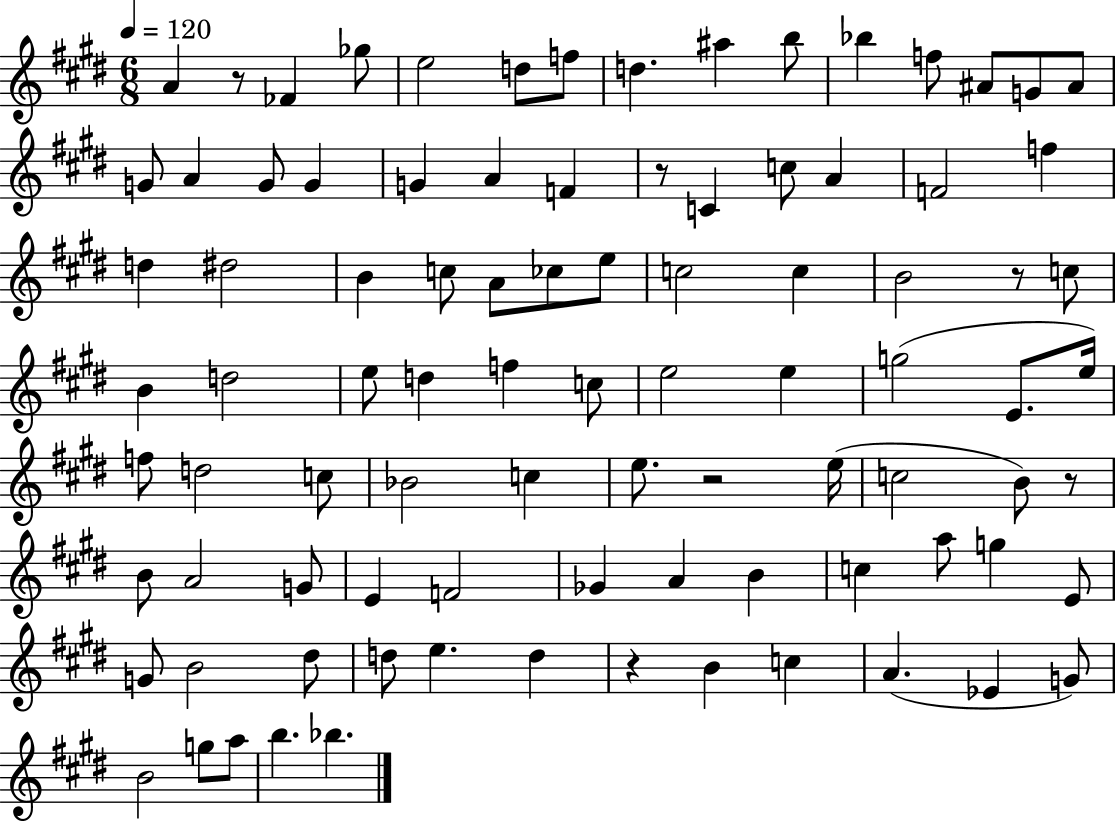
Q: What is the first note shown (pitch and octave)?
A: A4